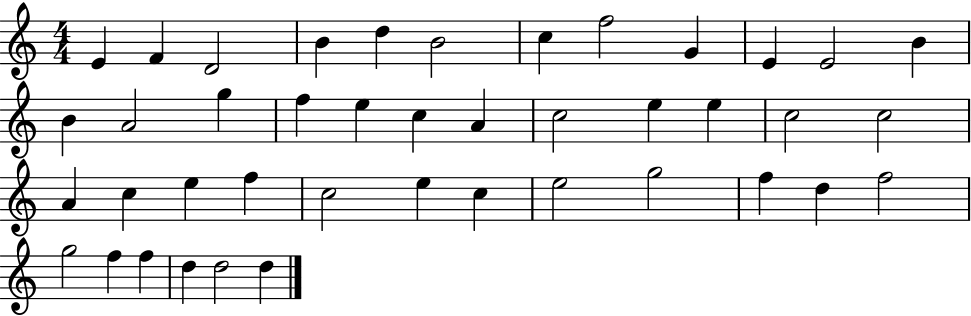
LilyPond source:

{
  \clef treble
  \numericTimeSignature
  \time 4/4
  \key c \major
  e'4 f'4 d'2 | b'4 d''4 b'2 | c''4 f''2 g'4 | e'4 e'2 b'4 | \break b'4 a'2 g''4 | f''4 e''4 c''4 a'4 | c''2 e''4 e''4 | c''2 c''2 | \break a'4 c''4 e''4 f''4 | c''2 e''4 c''4 | e''2 g''2 | f''4 d''4 f''2 | \break g''2 f''4 f''4 | d''4 d''2 d''4 | \bar "|."
}